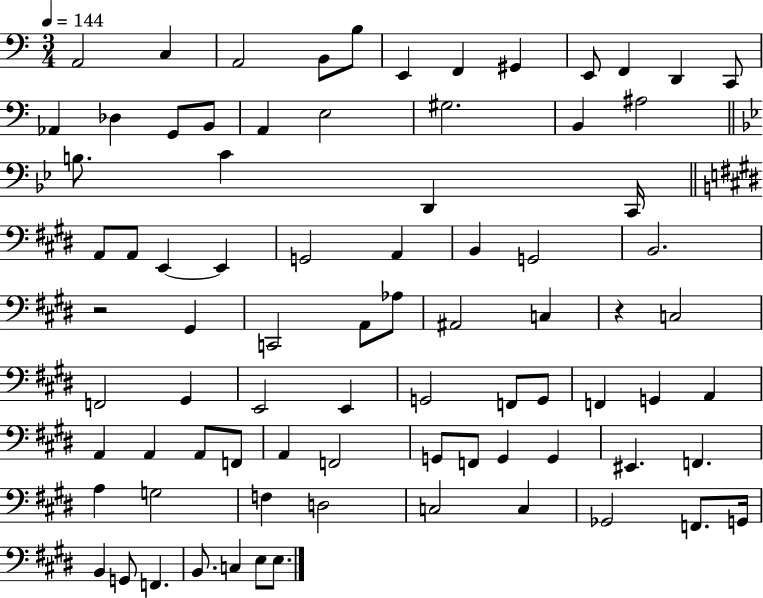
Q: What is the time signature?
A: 3/4